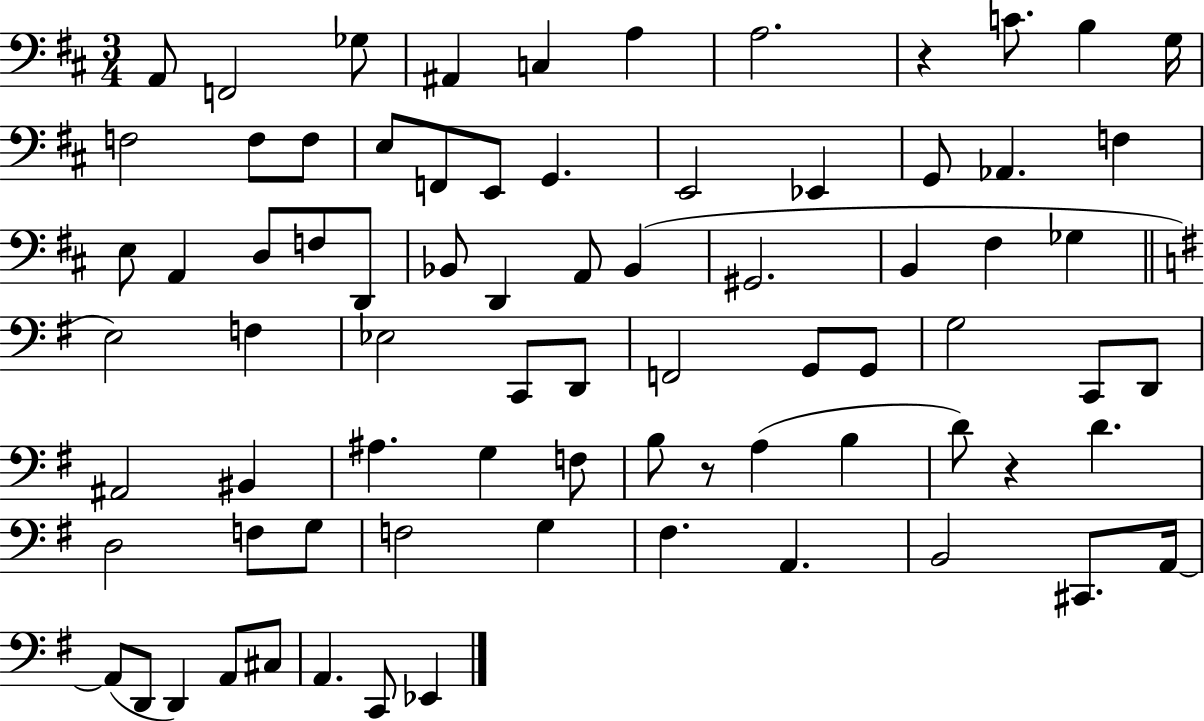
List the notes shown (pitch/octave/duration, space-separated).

A2/e F2/h Gb3/e A#2/q C3/q A3/q A3/h. R/q C4/e. B3/q G3/s F3/h F3/e F3/e E3/e F2/e E2/e G2/q. E2/h Eb2/q G2/e Ab2/q. F3/q E3/e A2/q D3/e F3/e D2/e Bb2/e D2/q A2/e Bb2/q G#2/h. B2/q F#3/q Gb3/q E3/h F3/q Eb3/h C2/e D2/e F2/h G2/e G2/e G3/h C2/e D2/e A#2/h B#2/q A#3/q. G3/q F3/e B3/e R/e A3/q B3/q D4/e R/q D4/q. D3/h F3/e G3/e F3/h G3/q F#3/q. A2/q. B2/h C#2/e. A2/s A2/e D2/e D2/q A2/e C#3/e A2/q. C2/e Eb2/q